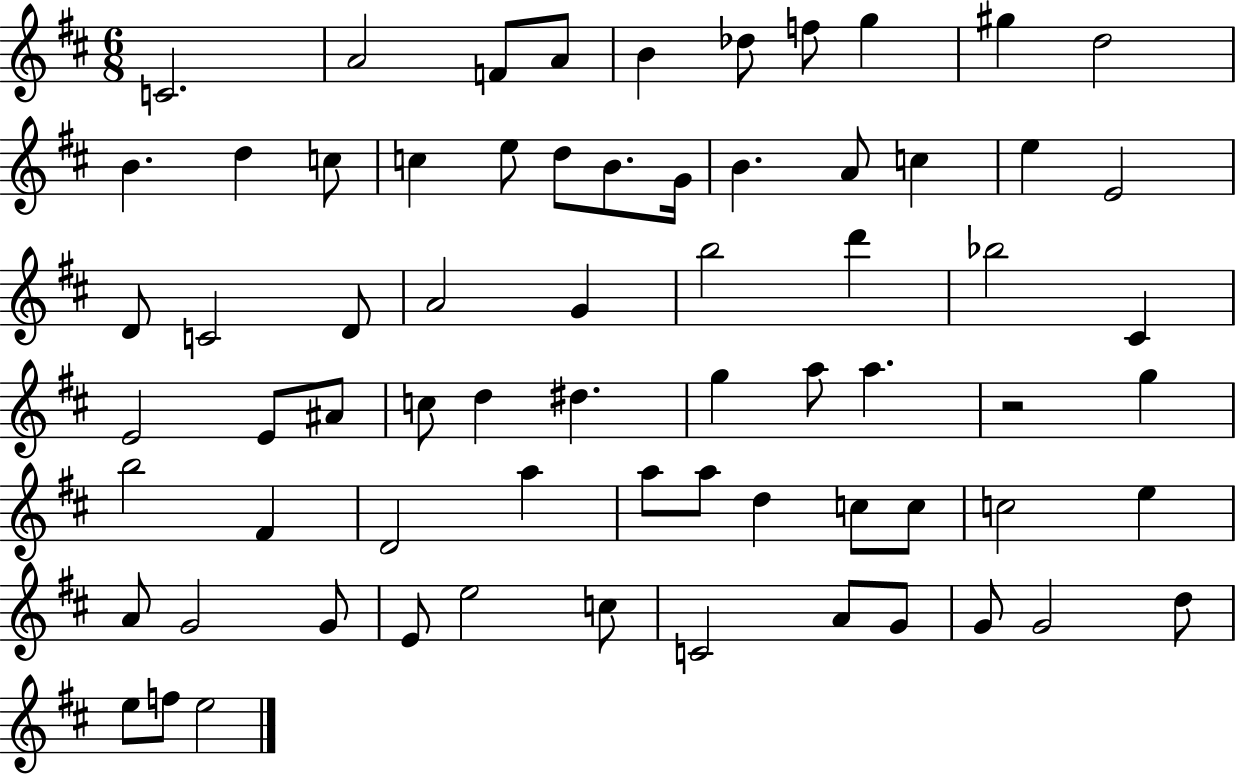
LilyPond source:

{
  \clef treble
  \numericTimeSignature
  \time 6/8
  \key d \major
  c'2. | a'2 f'8 a'8 | b'4 des''8 f''8 g''4 | gis''4 d''2 | \break b'4. d''4 c''8 | c''4 e''8 d''8 b'8. g'16 | b'4. a'8 c''4 | e''4 e'2 | \break d'8 c'2 d'8 | a'2 g'4 | b''2 d'''4 | bes''2 cis'4 | \break e'2 e'8 ais'8 | c''8 d''4 dis''4. | g''4 a''8 a''4. | r2 g''4 | \break b''2 fis'4 | d'2 a''4 | a''8 a''8 d''4 c''8 c''8 | c''2 e''4 | \break a'8 g'2 g'8 | e'8 e''2 c''8 | c'2 a'8 g'8 | g'8 g'2 d''8 | \break e''8 f''8 e''2 | \bar "|."
}